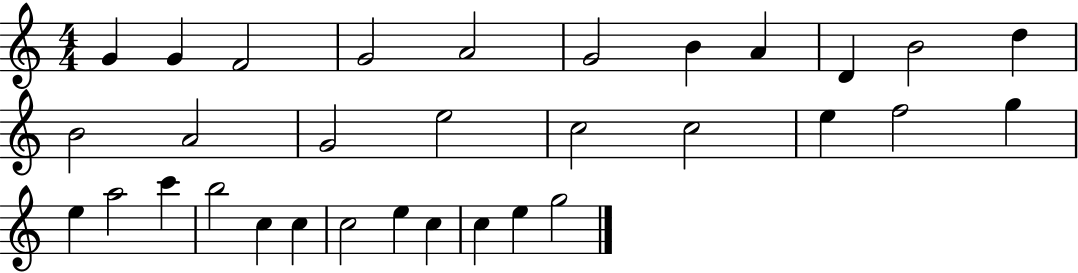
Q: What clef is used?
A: treble